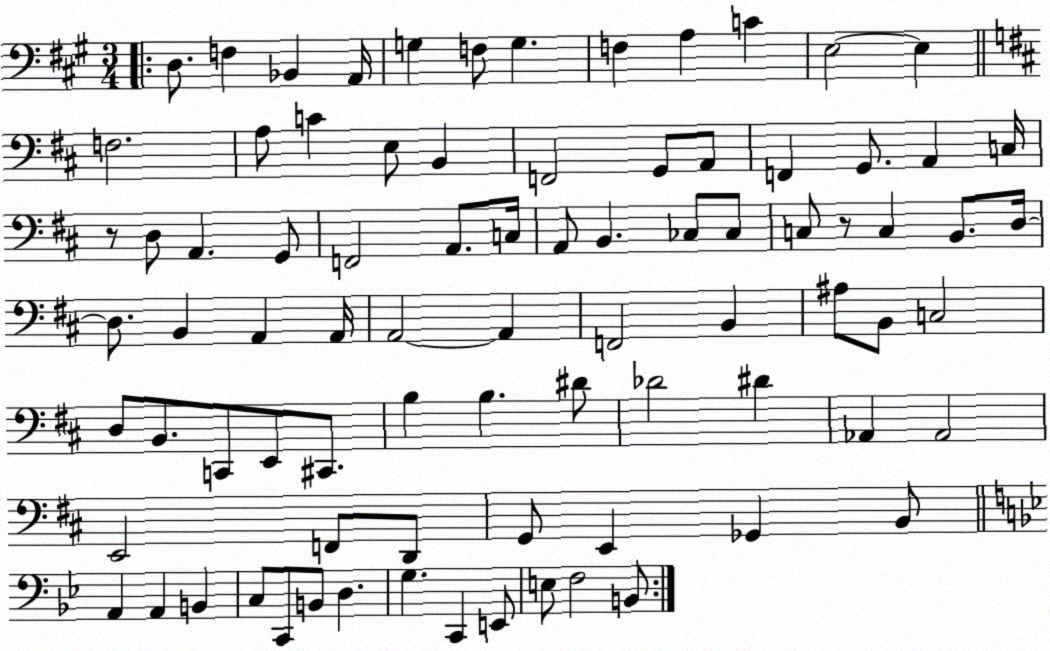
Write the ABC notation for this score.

X:1
T:
M:3/4
L:1/8
K:A clef=bass
|: D,3/2 =F,2 _B,,2 A,,/2 | =G,2 =F, =G,3 | =F,2 A,2 =C2 | E,4- E,2 ||
K:D clef=bass
=F,6 | A, =C2 E, B,,2 | =F,,4 G,, A,, | =F,,2 G,,3/2 A,,2 =C,/2 |
z D, A,,3 G,, | =F,,4 A,,3/2 =C,/2 | A,, B,,3 _C, _C, | =C, z =C,2 B,,3/2 D,/2- |
D,3/2 B,,2 A,,2 A,,/2 | A,,4- A,,2 | =F,,4 B,,2 | ^A, B,, =C,4 |
D, B,,3/2 =C,, E,, ^C,,3/2 | B,2 B,3 ^D | _D4 ^D2 | _A,,2 _A,,4 |
E,,4 =F,, D,, | G,, E,,2 _G,,2 B,, ||
K:Gm clef=bass
A,,2 A,,2 =B,,2 | C, C,, =B,, D,3 | G,3 C,,2 =E,, | =E, F,4 =B,, :|